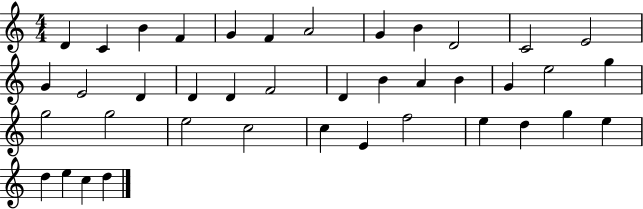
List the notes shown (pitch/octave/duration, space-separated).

D4/q C4/q B4/q F4/q G4/q F4/q A4/h G4/q B4/q D4/h C4/h E4/h G4/q E4/h D4/q D4/q D4/q F4/h D4/q B4/q A4/q B4/q G4/q E5/h G5/q G5/h G5/h E5/h C5/h C5/q E4/q F5/h E5/q D5/q G5/q E5/q D5/q E5/q C5/q D5/q